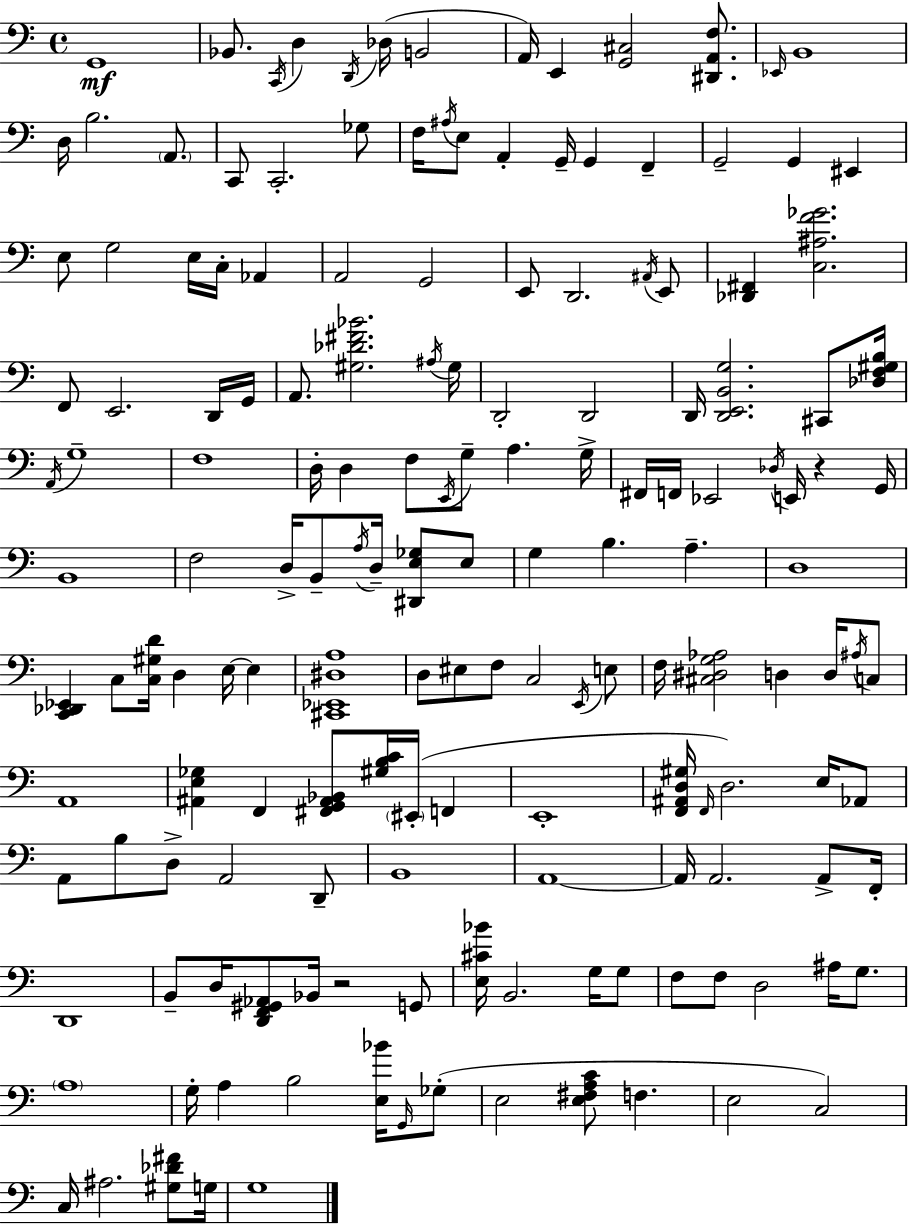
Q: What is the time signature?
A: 4/4